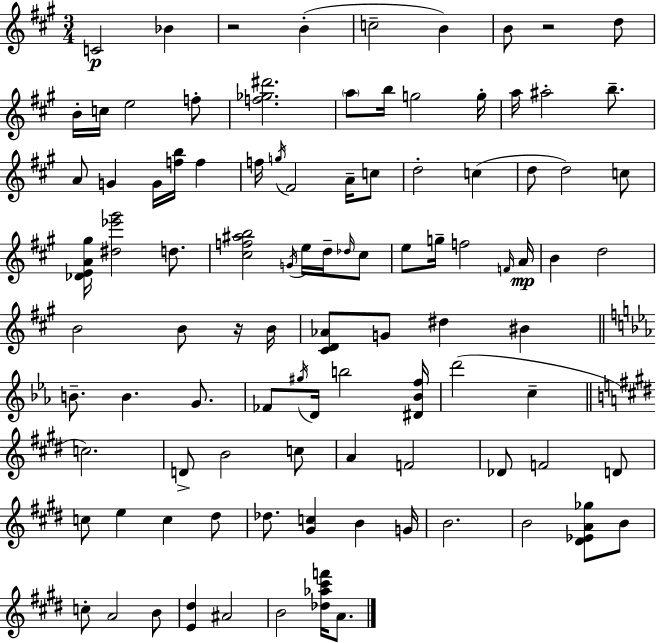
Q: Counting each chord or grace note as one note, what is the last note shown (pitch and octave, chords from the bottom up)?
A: A4